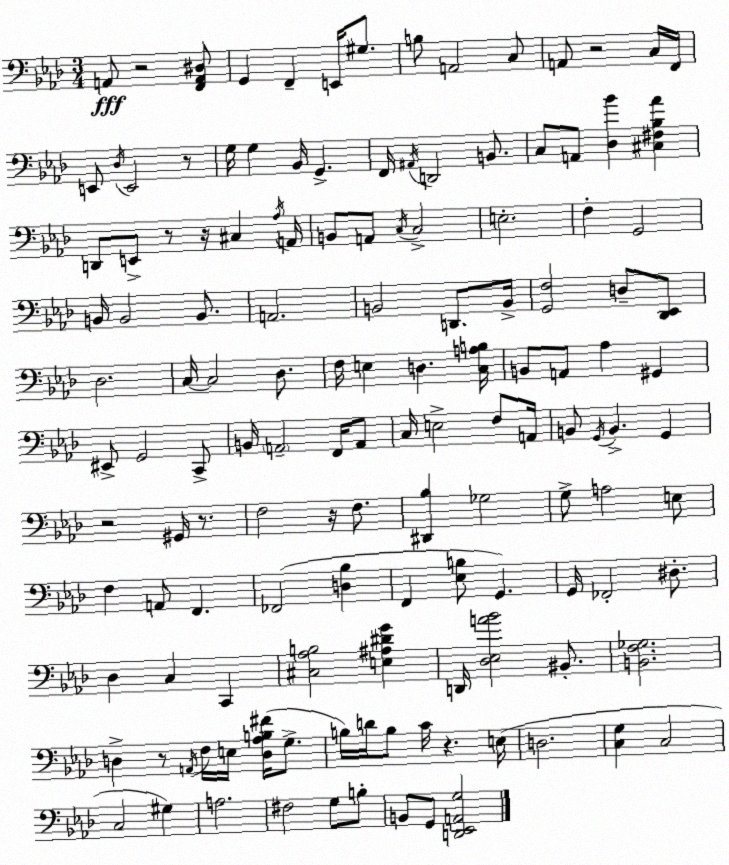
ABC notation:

X:1
T:
M:3/4
L:1/8
K:Fm clef=bass
!fff!=A,, z4 [F,,=A,,^D,] | G,,2 !tenuto!F,,2 =E,,/2 ^G,3/2 | =B, =A,,4 C, | =A,, z4 C,/2 F,,/2 |
=E,, {/D,/2} =E,,4 z | G,/2 G,2 B,,/2 !accent!G,,3 | F,,/2 {/^A,,/2} =D,,4 =B,,3/2 | C, =A,, [D,B]2 [^C,^F,B,_A]2 |
=D,, !accent!=E,, z z/2 ^C,2 {/A,/2} =A,,/2 | =B,, =A,, {/C,/2} !accent!C,4 | .=E,6 | .F,2 G,,4 |
=B,,/2 =B,,4 =B,,3/2 | =A,,6 | =B,,4 =D,,3/2 !accent!=B,,/2 | [G,,F,]4 !tenuto!=D, [_D,,E,,] |
D,6 | C,/2- C,4 D,3/2 | F,/2 =E,2 =D,3 [C,=A,=B,]/2 | =B,, =A,, _A,2 ^G,,2 |
!accent!^E,, G,,4 !accent!C,, | =B,,/2 !tenuto!=A,,4 F,,/2 =A,, | C,/2 !accent!=E,4 F, =A,,/2 | =B,, {/G,,/2} !accent!=B,,3 G,,2 |
z4 ^G,,/2 z3/2 | F,4 z/2 F,3/2 | [^D,,B,]2 _G,4 | !accent!G, =A,4 =E, |
F,2 =A,, F,,3 | (_F,,4 [=D,B,]2 | F,,2 [E,=B,] G,,3) | G,,/2 ._F,,4 .^D,3/2 |
D,2 C,2 C,,2 | [^C,A,=B,]4 [=E,^A,^DG]2 | =D,,/2 [_D,E,=AB]4 .^B,,3/2 | [=B,,F,_G,]6 |
!accent!=D,2 z {/=A,,/2} F,/2 =E,/2 ([=D,_A,=B,^F]/2 !accent!G,3/2 | =B,/2) =D/2 =B, C/2 z3 (=E,/2 | =D,6 | [C,G,]2 C,4 |
C,4 ^G,2) | =A,6 | ^F,4 G, .=B, | =B,, G,, [=D,,E,,=A,,G,]4 |]